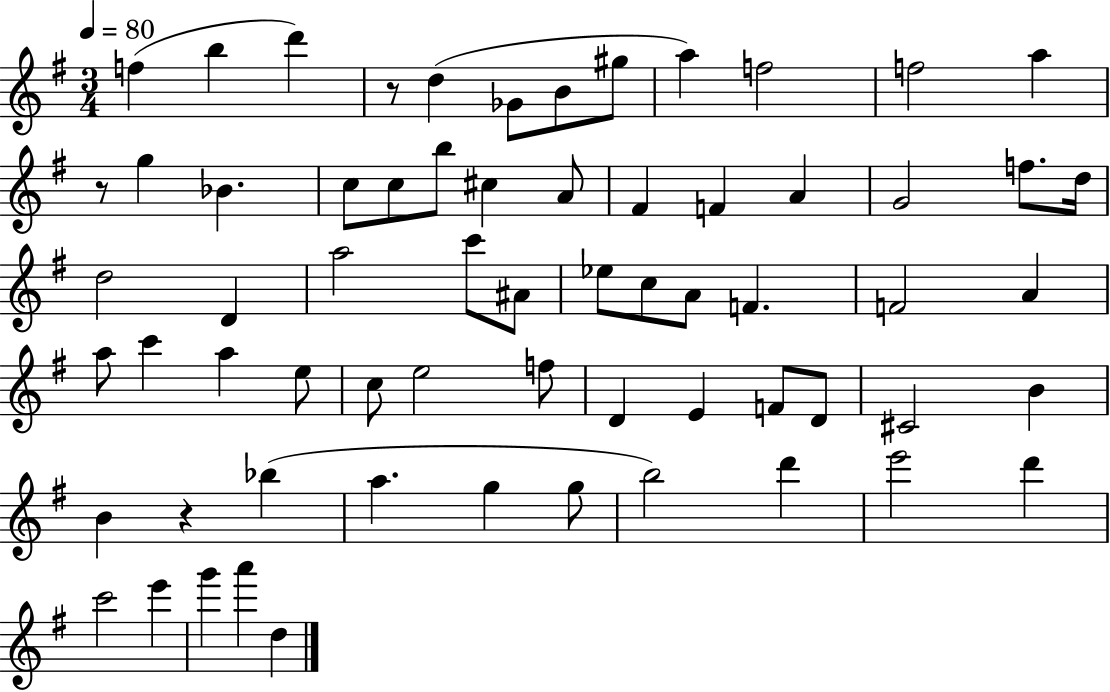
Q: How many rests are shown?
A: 3